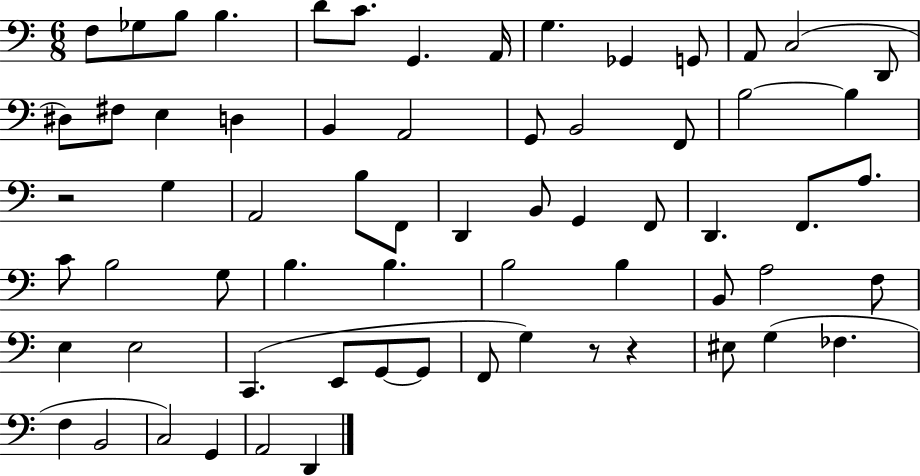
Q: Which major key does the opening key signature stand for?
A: C major